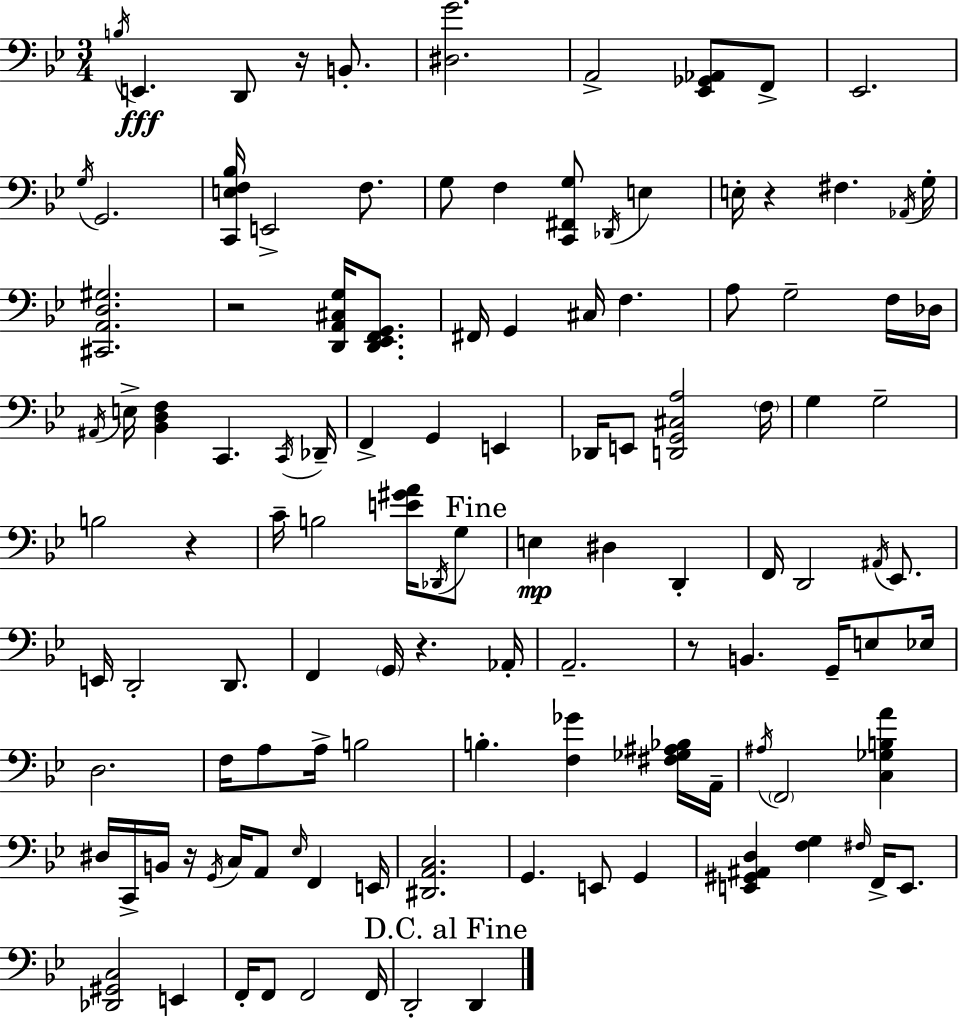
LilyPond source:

{
  \clef bass
  \numericTimeSignature
  \time 3/4
  \key bes \major
  \acciaccatura { b16 }\fff e,4. d,8 r16 b,8.-. | <dis g'>2. | a,2-> <ees, ges, aes,>8 f,8-> | ees,2. | \break \acciaccatura { g16 } g,2. | <c, e f bes>16 e,2-> f8. | g8 f4 <c, fis, g>8 \acciaccatura { des,16 } e4 | e16-. r4 fis4. \acciaccatura { aes,16 } g16-. | \break <cis, a, d gis>2. | r2 <d, a, cis g>16 <d, ees, f, g,>8. | fis,16 g,4 cis16 f4. | a8 g2-- f16 des16 | \break \acciaccatura { ais,16 } e16-> <bes, d f>4 c,4. \acciaccatura { c,16 } des,16-- | f,4-> g,4 e,4 | des,16 e,8 <d, g, cis a>2 \parenthesize f16 | g4 g2-- | \break b2 r4 | c'16-- b2 <e' gis' a'>16 \acciaccatura { des,16 } g8 | \once \override Score.RehearsalMark.break-visibility = #begin-of-line-invisible \once \override Score.RehearsalMark.self-alignment-X = #RIGHT \mark "Fine" e4\mp dis4 d,4-. | f,16 d,2 \acciaccatura { ais,16 } ees,8. | \break e,16 d,2-. d,8. | f,4 \parenthesize g,16 r4. aes,16-. | a,2.-- | r8 b,4. g,16-- e8 ees16 | \break d2. | f16 a8 a16-> b2 | b4.-. <f ges'>4 <fis ges ais bes>16 a,16-- | \acciaccatura { ais16 } \parenthesize f,2 <c ges b a'>4 | \break dis16 c,16-> b,16 r16 \acciaccatura { g,16 } c16 a,8 \grace { ees16 } f,4 e,16 | <dis, a, c>2. | g,4. e,8 g,4 | <e, gis, ais, d>4 <f g>4 \grace { fis16 } f,16-> e,8. | \break <des, gis, c>2 e,4 | f,16-. f,8 f,2 f,16 | d,2-. d,4 | \once \override Score.RehearsalMark.break-visibility = #begin-of-line-invisible \once \override Score.RehearsalMark.self-alignment-X = #RIGHT \mark "D.C. al Fine" \bar "|."
}